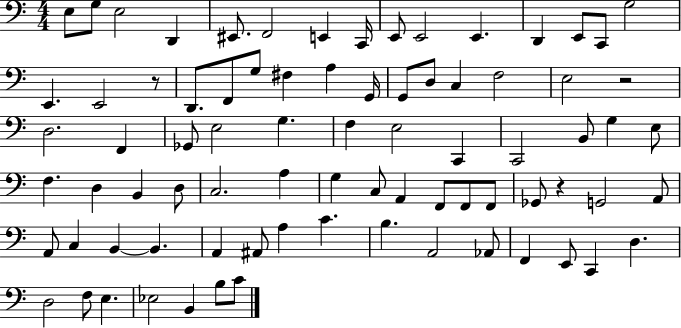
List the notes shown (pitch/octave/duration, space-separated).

E3/e G3/e E3/h D2/q E#2/e. F2/h E2/q C2/s E2/e E2/h E2/q. D2/q E2/e C2/e G3/h E2/q. E2/h R/e D2/e. F2/e G3/e F#3/q A3/q G2/s G2/e D3/e C3/q F3/h E3/h R/h D3/h. F2/q Gb2/e E3/h G3/q. F3/q E3/h C2/q C2/h B2/e G3/q E3/e F3/q. D3/q B2/q D3/e C3/h. A3/q G3/q C3/e A2/q F2/e F2/e F2/e Gb2/e R/q G2/h A2/e A2/e C3/q B2/q B2/q. A2/q A#2/e A3/q C4/q. B3/q. A2/h Ab2/e F2/q E2/e C2/q D3/q. D3/h F3/e E3/q. Eb3/h B2/q B3/e C4/e